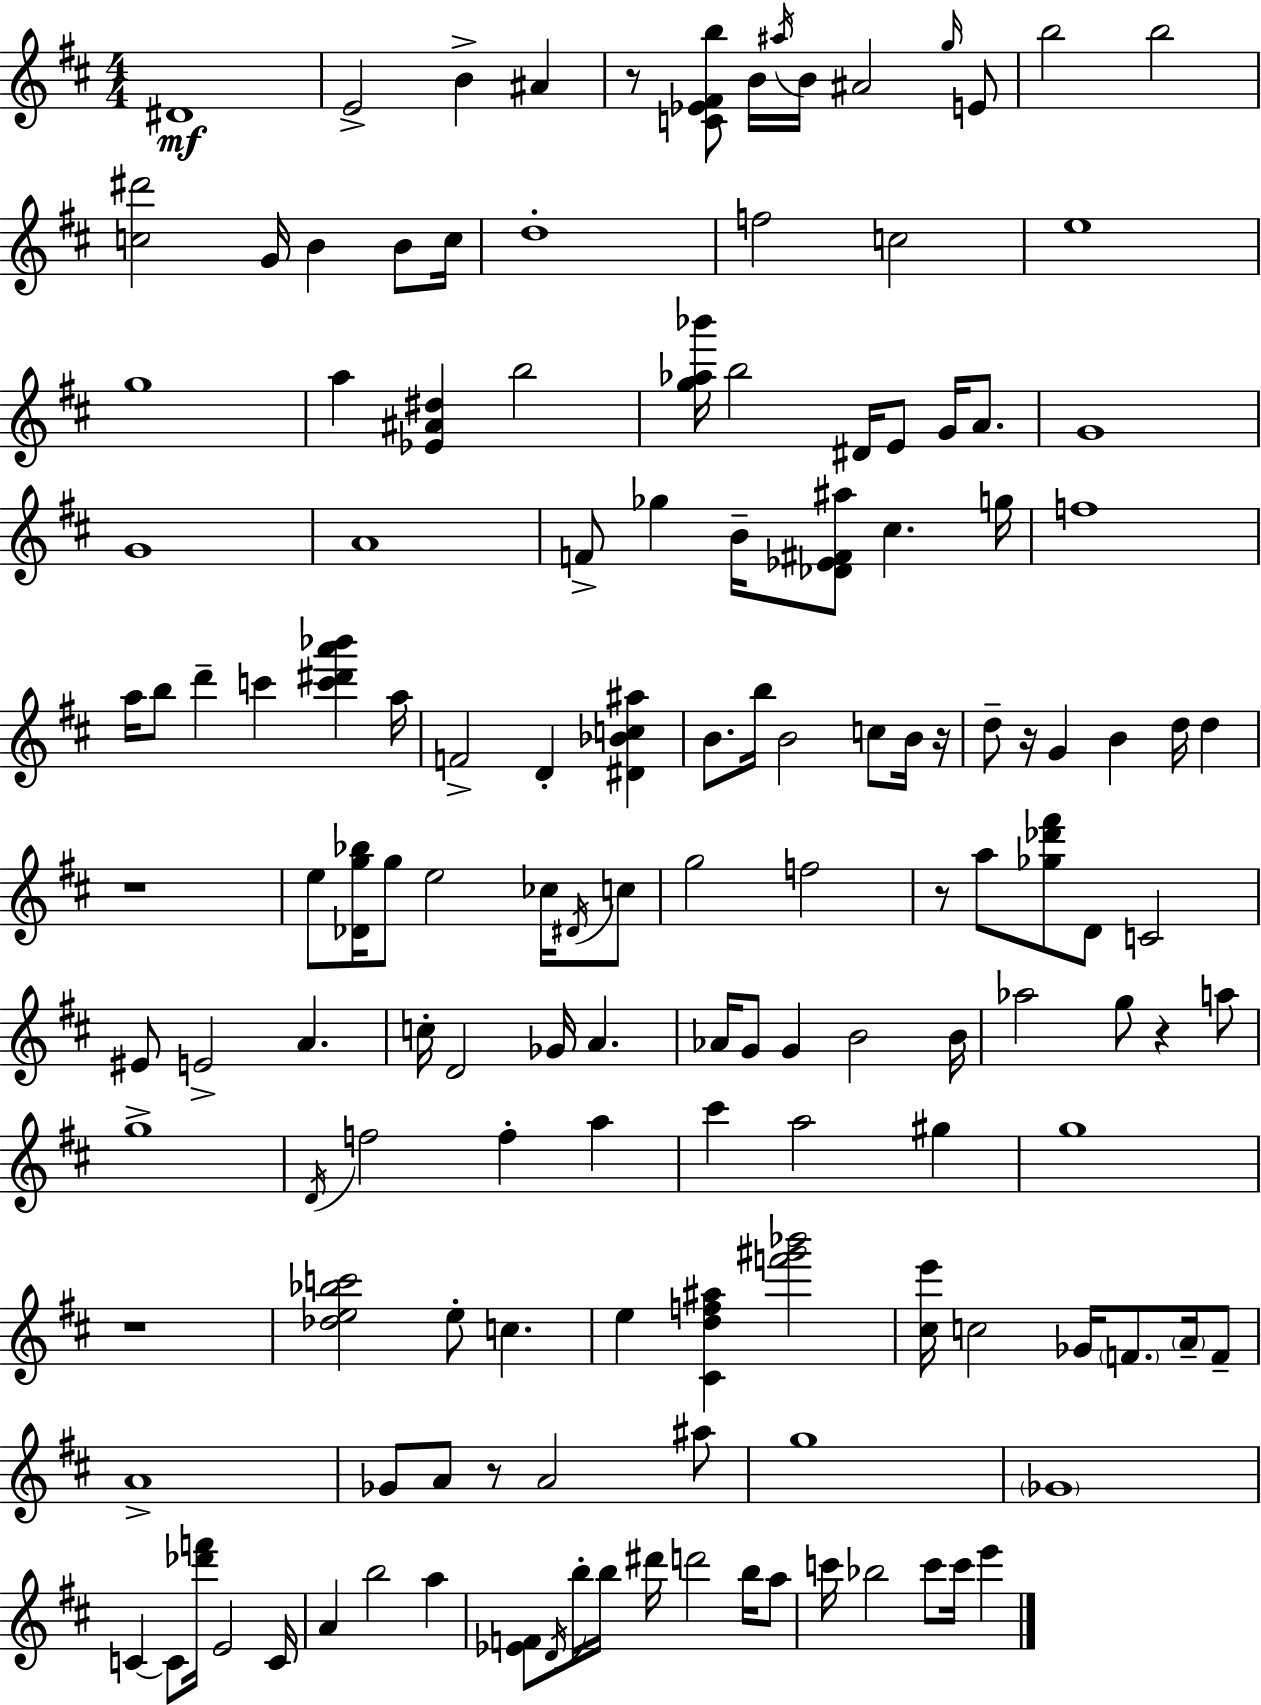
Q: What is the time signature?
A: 4/4